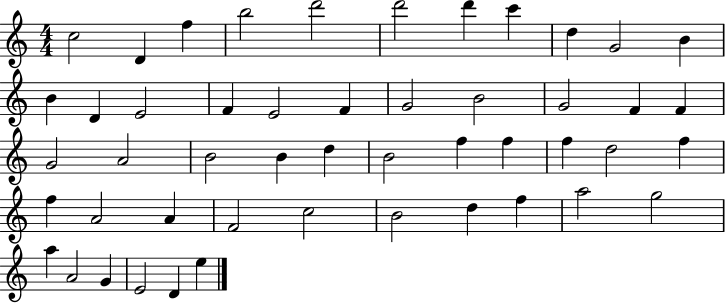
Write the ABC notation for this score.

X:1
T:
M:4/4
L:1/8
K:C
c4 D2 f2 | b4 d'4 | d'4 d'2 c'2 | d2 G4 B2 |
B2 D2 E4 | F2 E4 F2 | G4 B4 | G4 F2 F2 |
G4 A4 | B4 B2 d2 | B4 f2 f2 | f2 d4 f2 |
f2 A4 A2 | F4 c4 | B4 d2 f2 | a4 g4 |
a2 A4 G2 | E4 D2 e2 |]